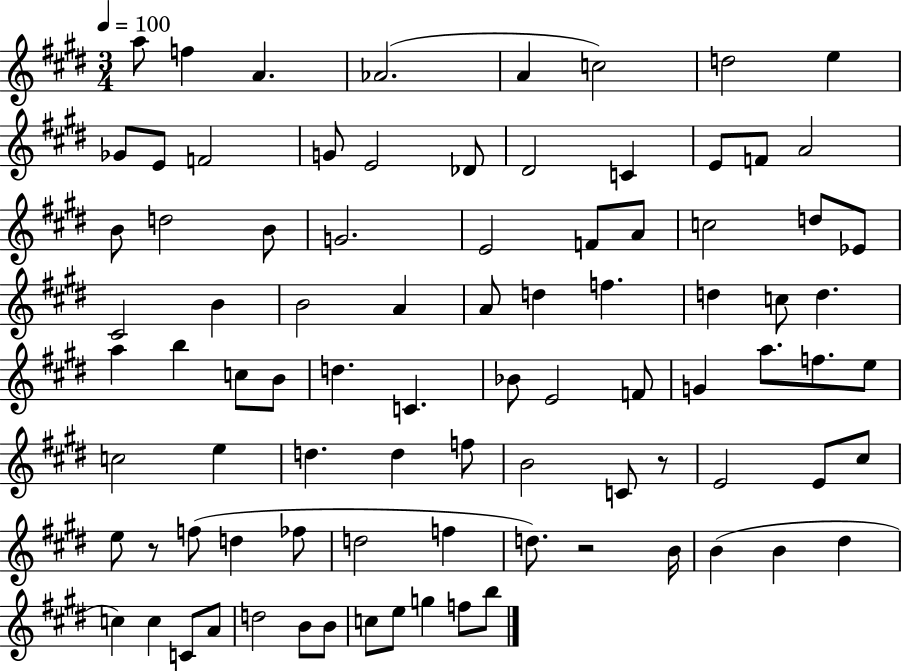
X:1
T:
M:3/4
L:1/8
Q:1/4=100
K:E
a =f2 A3 | (_A6 | A2 =c4) | =d4 e2 |
_G E =F4 | =G E4 _D | D4 =C2 | E =F A4 |
B =d4 B | =G6 | E4 =F A | =c4 =d _E |
C4 B2 | B4 A2 | A =d2 =f3 | =d2 =c =d3 |
a2 b2 =c B | =d3 =C3 | _B E4 =F | =G2 a3/2 =f3/2 e |
=c4 e2 | =d3 =d2 =f | B4 =C z | E4 E c |
e z (=f =d2 _f | =d4 =f2 | =d3/2) z4 B/2 | (B2 B2 d2 |
=c2) =c2 =C A | =d4 B B | =c e =g2 =f b |]